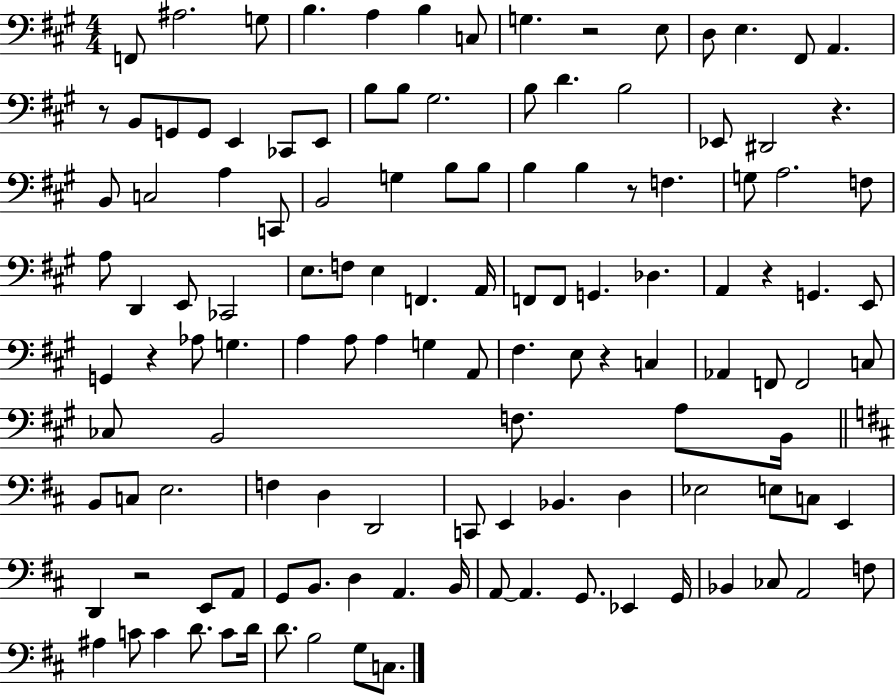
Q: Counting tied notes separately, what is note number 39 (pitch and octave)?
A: G3